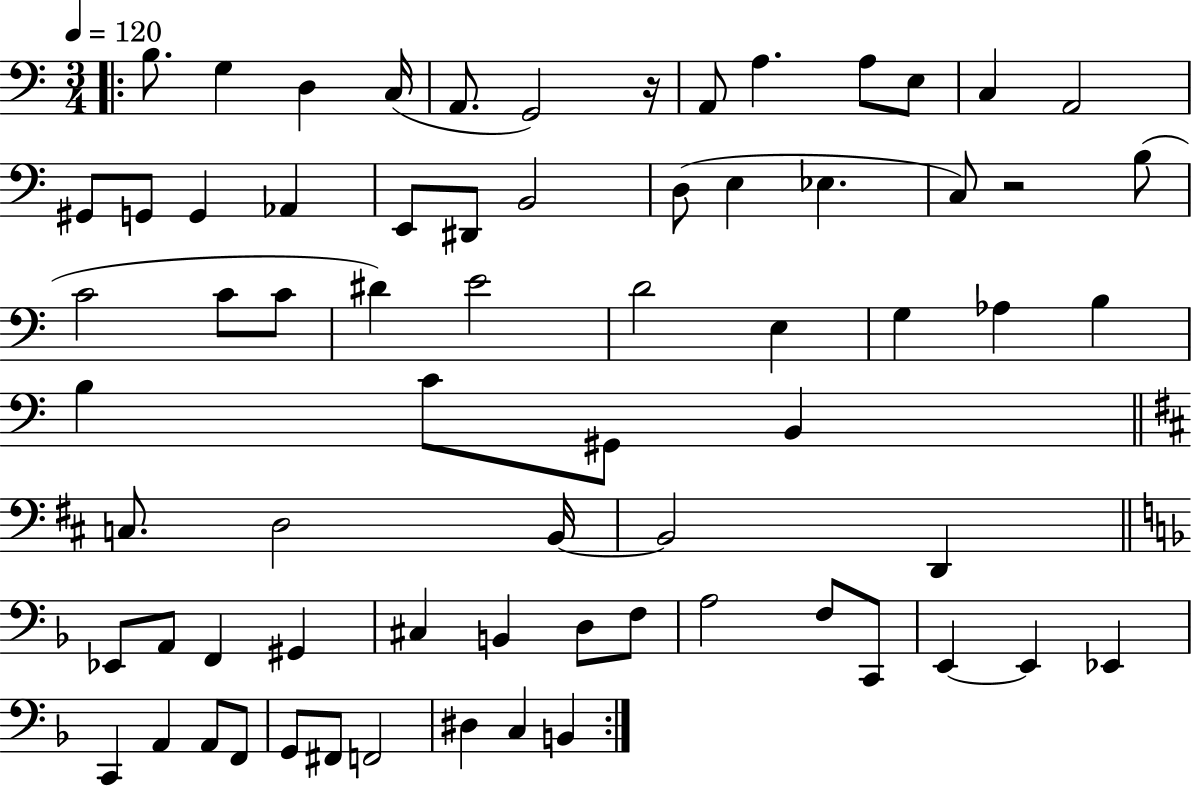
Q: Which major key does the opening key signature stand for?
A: C major